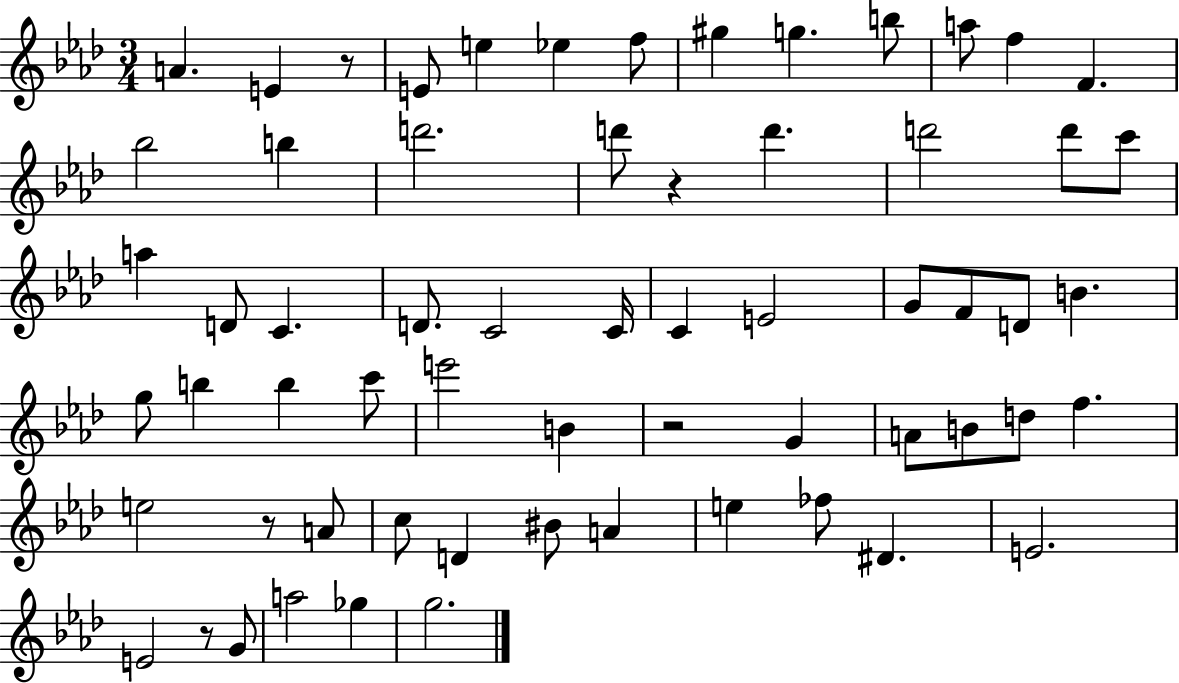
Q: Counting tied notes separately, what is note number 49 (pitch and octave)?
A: A4